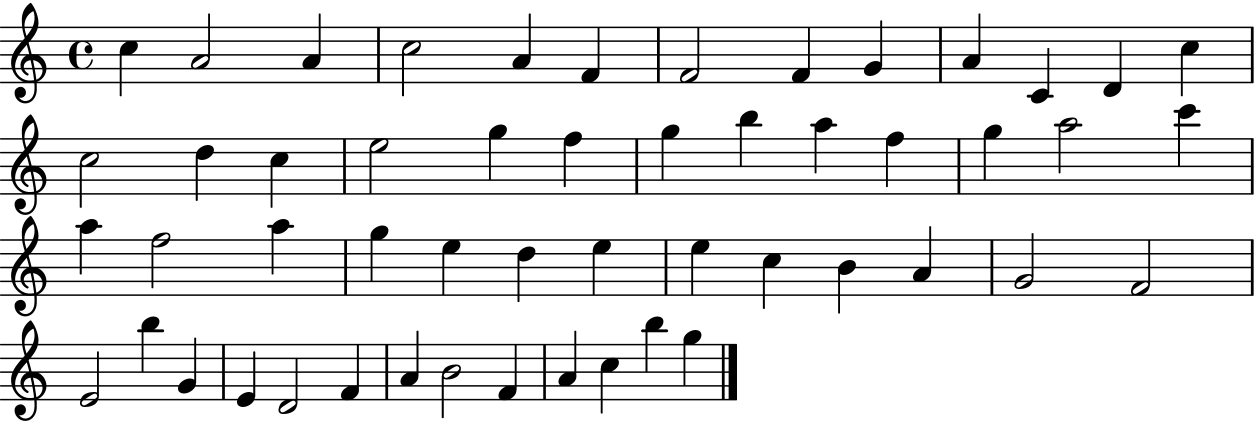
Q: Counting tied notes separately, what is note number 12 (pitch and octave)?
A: D4